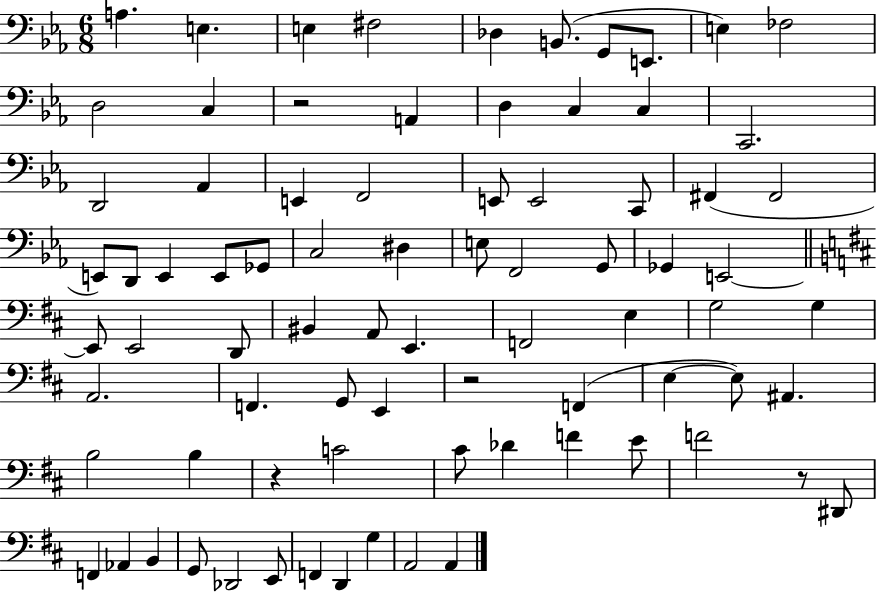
A3/q. E3/q. E3/q F#3/h Db3/q B2/e. G2/e E2/e. E3/q Fb3/h D3/h C3/q R/h A2/q D3/q C3/q C3/q C2/h. D2/h Ab2/q E2/q F2/h E2/e E2/h C2/e F#2/q F#2/h E2/e D2/e E2/q E2/e Gb2/e C3/h D#3/q E3/e F2/h G2/e Gb2/q E2/h E2/e E2/h D2/e B#2/q A2/e E2/q. F2/h E3/q G3/h G3/q A2/h. F2/q. G2/e E2/q R/h F2/q E3/q E3/e A#2/q. B3/h B3/q R/q C4/h C#4/e Db4/q F4/q E4/e F4/h R/e D#2/e F2/q Ab2/q B2/q G2/e Db2/h E2/e F2/q D2/q G3/q A2/h A2/q